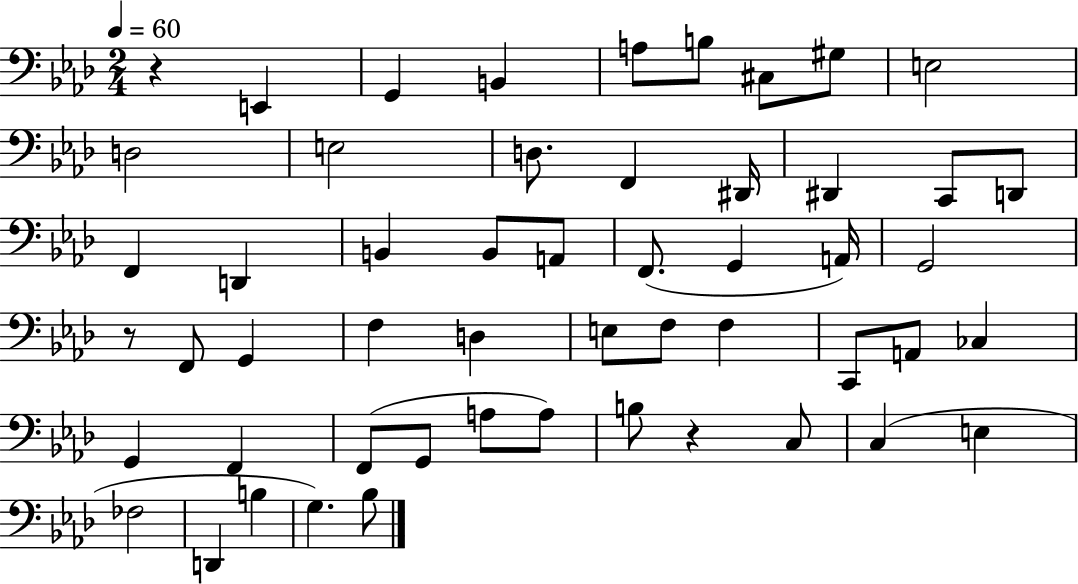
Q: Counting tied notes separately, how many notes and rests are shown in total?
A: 53